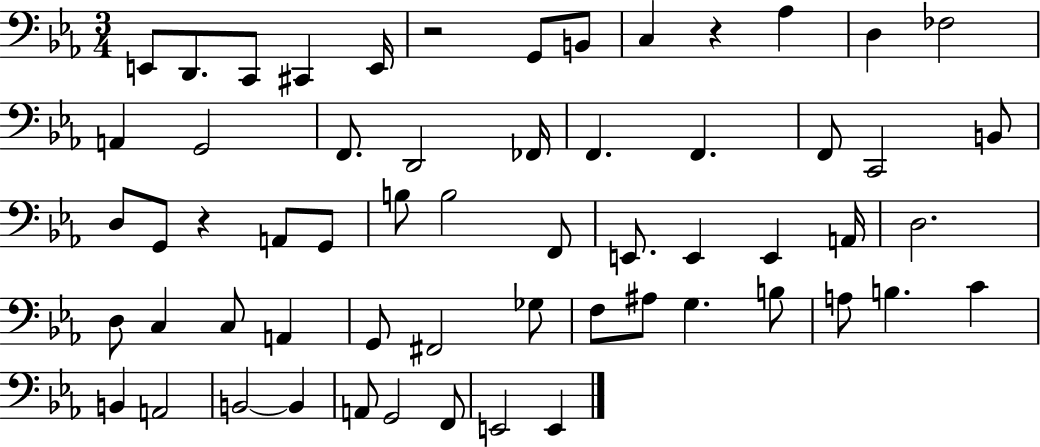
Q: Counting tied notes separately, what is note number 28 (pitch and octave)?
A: F2